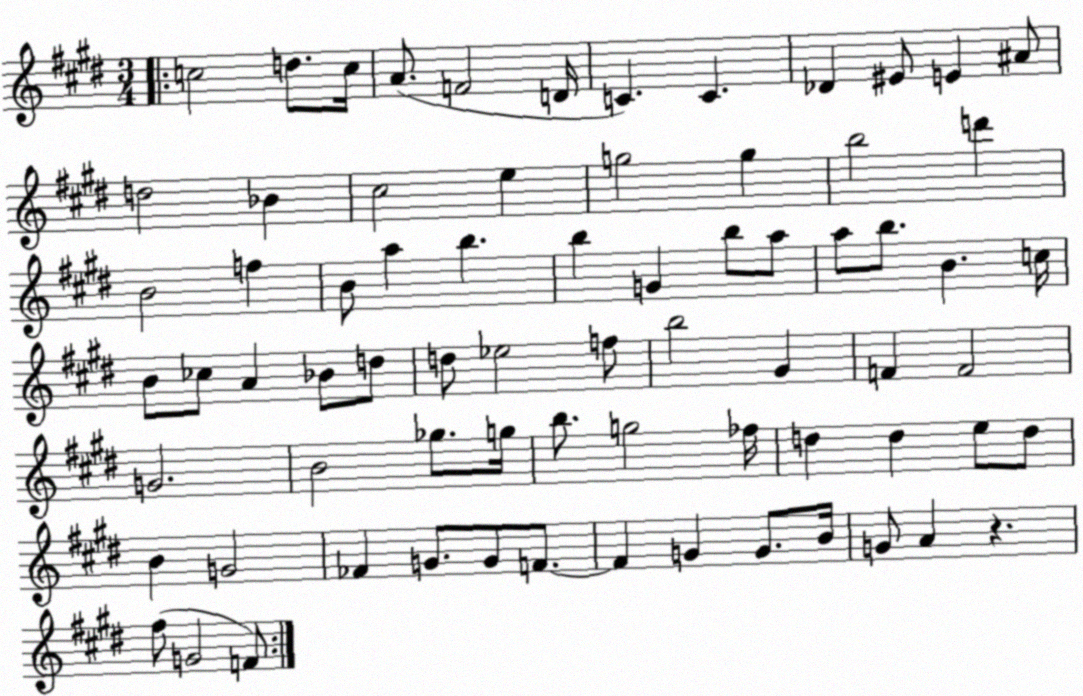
X:1
T:
M:3/4
L:1/8
K:E
|: =c4 =d3/2 =c/2 | (A3/2 =F4 =D/2 | =C3) =C3 | _D2 ^E =E2 ^A |
=d4 _B2 | c4 e2 | =g4 =g2 | b4 =d'2 |
B4 =f2 | B a2 b3 | b2 =G2 b a | a b3/2 B3 =c/2 |
B _c A2 _B =d | =d _e4 =f | b4 G2 | =F2 =F4 |
=G6 | B4 _g3/2 =g/2 | b3/2 =g4 _f/2 | =d2 =d2 e =d |
B2 =G4 | _F2 =G3/2 =G =F3/2- | =F2 =G2 =G3/2 B/2 | =G A2 z3 |
(f =G4 =F) :|